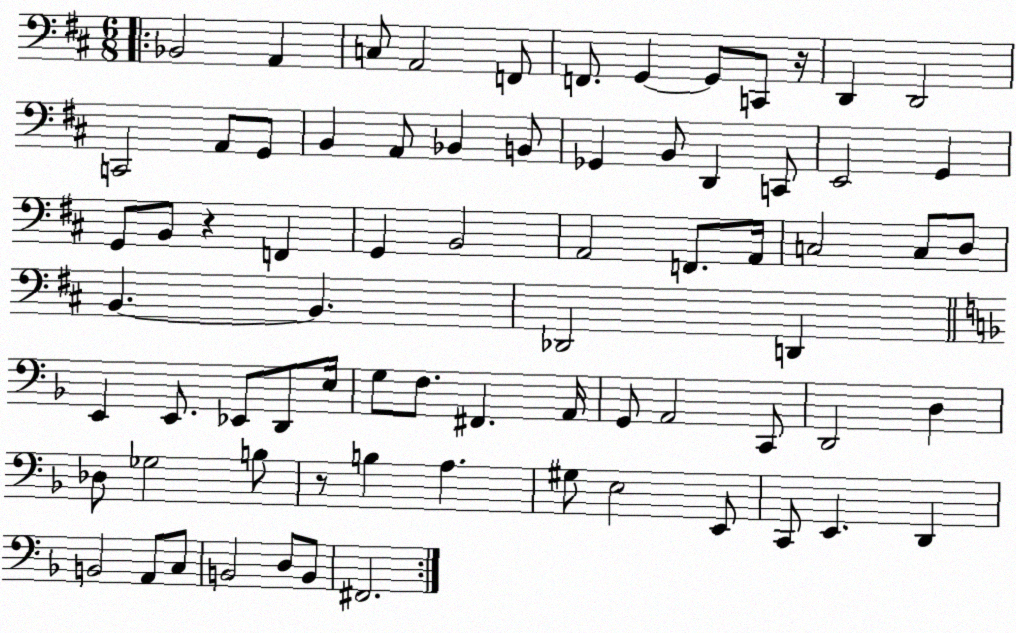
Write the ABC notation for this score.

X:1
T:
M:6/8
L:1/8
K:D clef=bass
|: _B,,4 A,,2 | =C, A,,4 =F,, | =F,,3/2 G,,2- G,, =C,, z/2 | D,,2 D,,4 |
=C,,4 A,, G,, | B,,2 A,, _B,,2 =B,, | _G,,2 B,, D,,2 =C,, | E,,4 G,,2 |
G,, B,, z2 =F,,2 | G,,2 B,,4 | A,,4 =F,,3/2 A,,/2 | =C,4 =C, D, |
B,,3- B,,3 | _D,,4 =D,,2 ||
K:Dm clef=bass
E,,2 E,,3/2 _E,, D,, =E,/2 | G, F,3/2 ^F,,3 A,,/2 | G,, A,,4 C,, | D,,4 D,2 |
_D, _G,4 =B, | z =B,2 A,3 | ^G, E,4 E,, | C,, E,,3 D,,2 |
=B,,4 A,, C, | =B,,4 D, =B,, | ^F,,6 :|